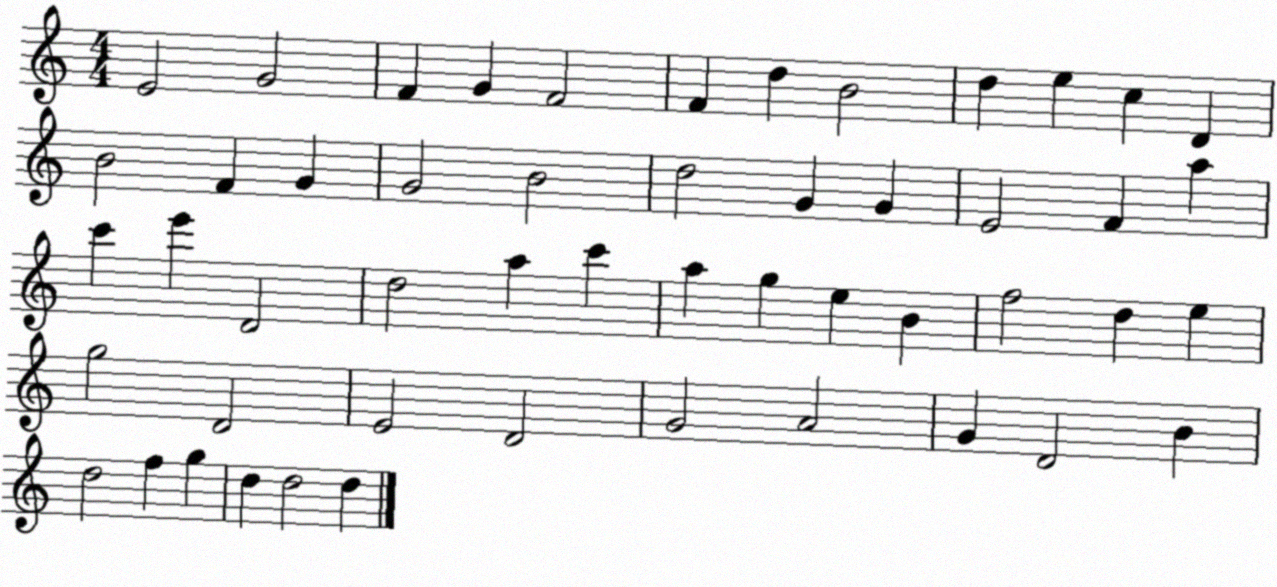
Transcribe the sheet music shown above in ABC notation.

X:1
T:
M:4/4
L:1/8
K:C
E4 G4 | F2 G2 F4 | F2 d2 B4 | d2 e2 c2 D2 |
B4 F2 G2 | G4 B4 | d4 G2 G2 | E4 F2 a2 |
c'2 e'2 D4 | d4 a2 c'2 | a2 g2 e2 B2 | f4 d2 e2 |
g4 D4 | E4 D4 | G4 A4 | G2 D4 B2 |
d4 f2 g2 | d2 d4 d2 |]